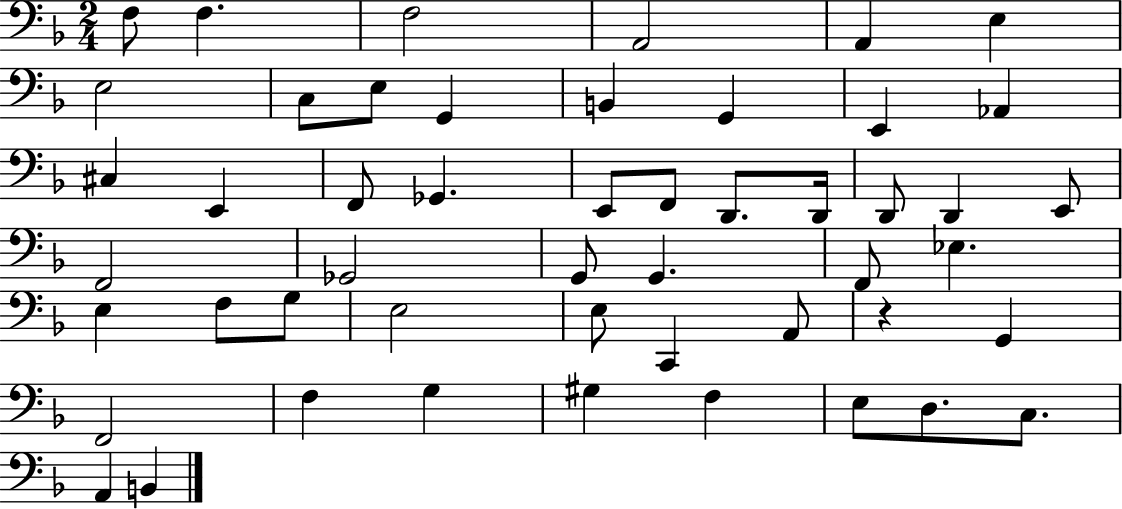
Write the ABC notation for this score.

X:1
T:
M:2/4
L:1/8
K:F clef=bass
F, F,3 | F,4 | A,,4 | A,,2 E,2 |
E,4 | C, E, G,,2 | =B,,2 G,,2 | E,,2 _A,,2 |
^C,2 E,,2 | F,, _G,,3 | E,, F,, D,,3/2 D,,/2 | D,, D,,2 E,, |
F,,4 | _G,,4 | G,, G,,3 | F,, _E,3 |
E,2 F, G, | E,4 | E, C,,2 A,, | z2 G,,2 |
F,,4 | F,2 G,2 | ^G,2 F,2 | E, D,3/2 C,3/2 |
A,,2 =B,,2 |]